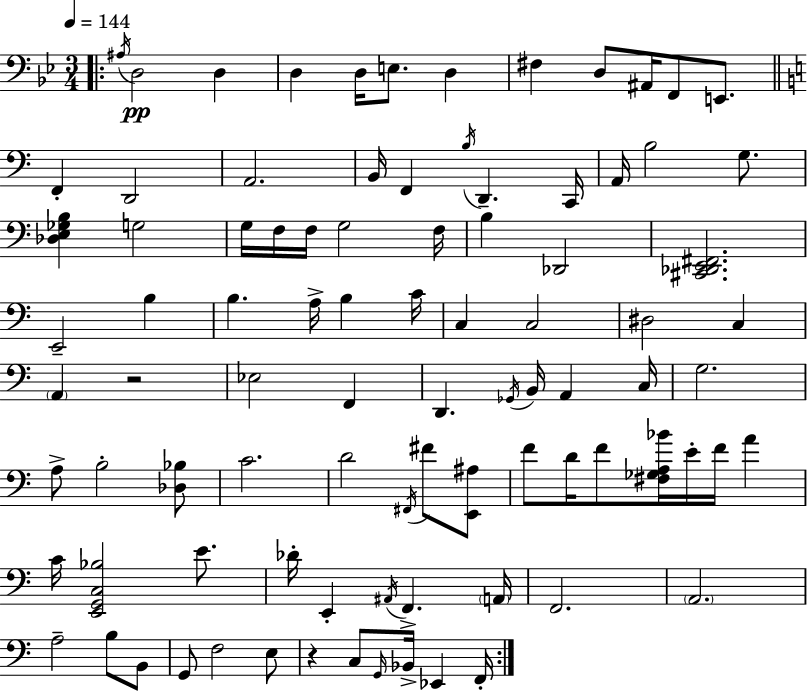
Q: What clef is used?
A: bass